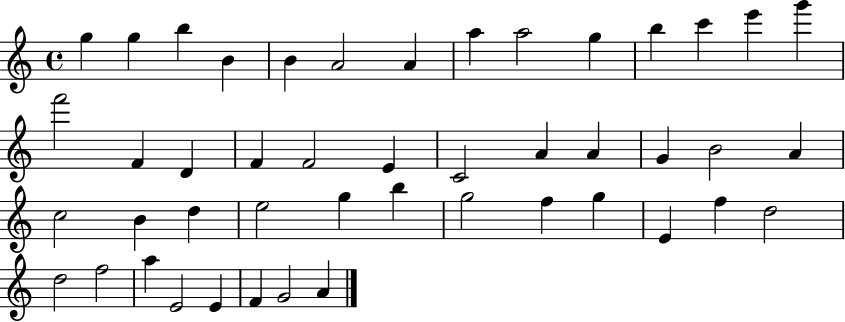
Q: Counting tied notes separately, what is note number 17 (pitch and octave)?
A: D4